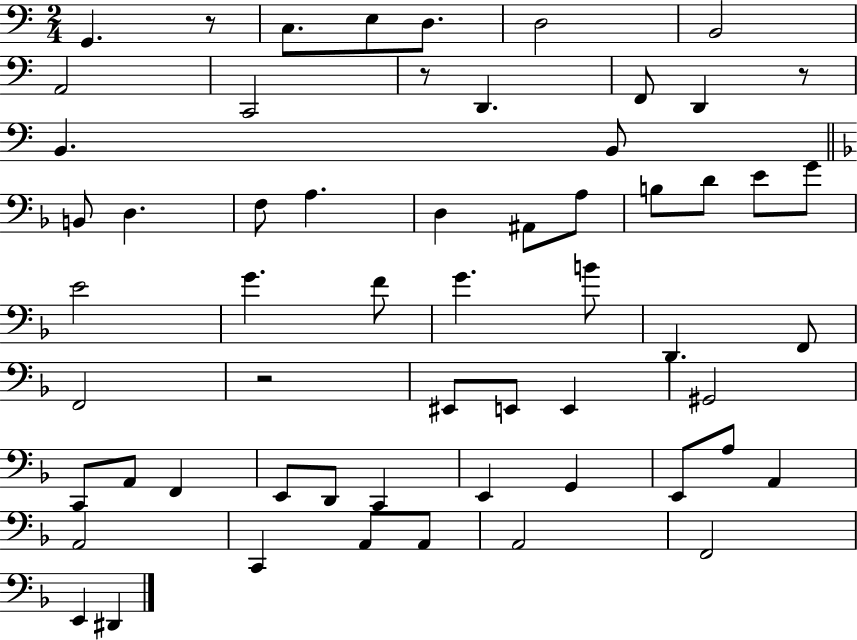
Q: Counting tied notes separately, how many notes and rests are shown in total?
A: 59